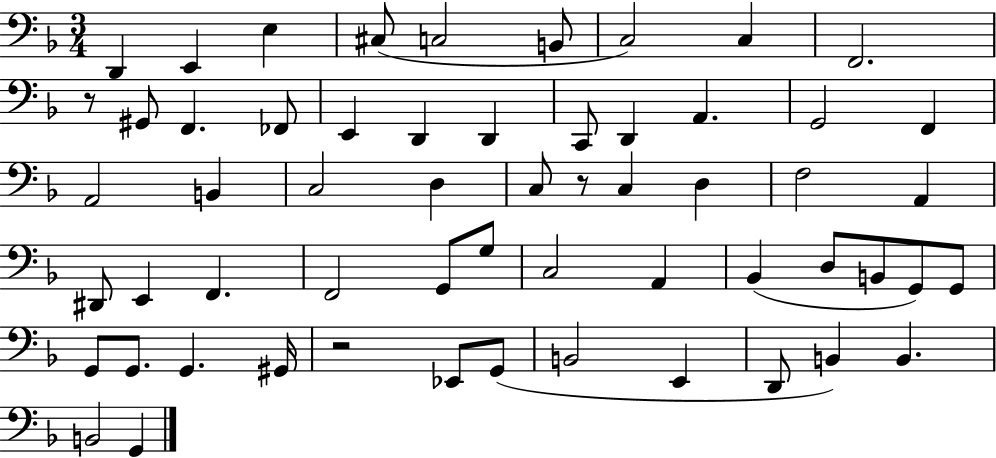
D2/q E2/q E3/q C#3/e C3/h B2/e C3/h C3/q F2/h. R/e G#2/e F2/q. Fb2/e E2/q D2/q D2/q C2/e D2/q A2/q. G2/h F2/q A2/h B2/q C3/h D3/q C3/e R/e C3/q D3/q F3/h A2/q D#2/e E2/q F2/q. F2/h G2/e G3/e C3/h A2/q Bb2/q D3/e B2/e G2/e G2/e G2/e G2/e. G2/q. G#2/s R/h Eb2/e G2/e B2/h E2/q D2/e B2/q B2/q. B2/h G2/q